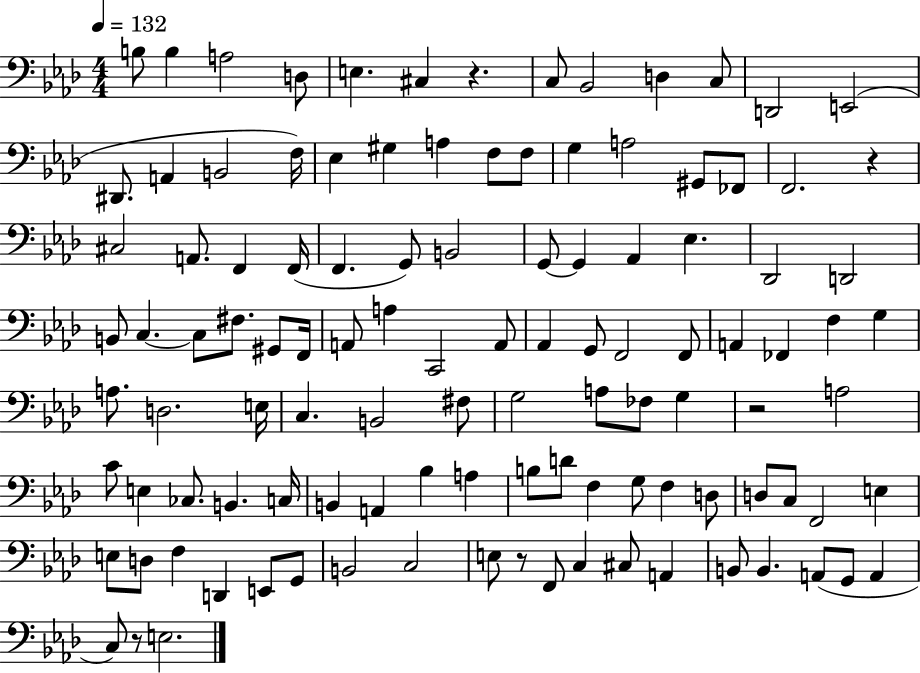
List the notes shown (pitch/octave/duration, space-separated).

B3/e B3/q A3/h D3/e E3/q. C#3/q R/q. C3/e Bb2/h D3/q C3/e D2/h E2/h D#2/e. A2/q B2/h F3/s Eb3/q G#3/q A3/q F3/e F3/e G3/q A3/h G#2/e Fb2/e F2/h. R/q C#3/h A2/e. F2/q F2/s F2/q. G2/e B2/h G2/e G2/q Ab2/q Eb3/q. Db2/h D2/h B2/e C3/q. C3/e F#3/e. G#2/e F2/s A2/e A3/q C2/h A2/e Ab2/q G2/e F2/h F2/e A2/q Fb2/q F3/q G3/q A3/e. D3/h. E3/s C3/q. B2/h F#3/e G3/h A3/e Fb3/e G3/q R/h A3/h C4/e E3/q Cb3/e. B2/q. C3/s B2/q A2/q Bb3/q A3/q B3/e D4/e F3/q G3/e F3/q D3/e D3/e C3/e F2/h E3/q E3/e D3/e F3/q D2/q E2/e G2/e B2/h C3/h E3/e R/e F2/e C3/q C#3/e A2/q B2/e B2/q. A2/e G2/e A2/q C3/e R/e E3/h.